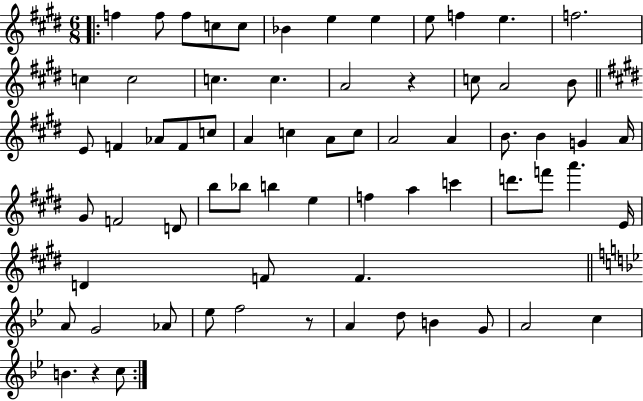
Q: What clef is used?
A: treble